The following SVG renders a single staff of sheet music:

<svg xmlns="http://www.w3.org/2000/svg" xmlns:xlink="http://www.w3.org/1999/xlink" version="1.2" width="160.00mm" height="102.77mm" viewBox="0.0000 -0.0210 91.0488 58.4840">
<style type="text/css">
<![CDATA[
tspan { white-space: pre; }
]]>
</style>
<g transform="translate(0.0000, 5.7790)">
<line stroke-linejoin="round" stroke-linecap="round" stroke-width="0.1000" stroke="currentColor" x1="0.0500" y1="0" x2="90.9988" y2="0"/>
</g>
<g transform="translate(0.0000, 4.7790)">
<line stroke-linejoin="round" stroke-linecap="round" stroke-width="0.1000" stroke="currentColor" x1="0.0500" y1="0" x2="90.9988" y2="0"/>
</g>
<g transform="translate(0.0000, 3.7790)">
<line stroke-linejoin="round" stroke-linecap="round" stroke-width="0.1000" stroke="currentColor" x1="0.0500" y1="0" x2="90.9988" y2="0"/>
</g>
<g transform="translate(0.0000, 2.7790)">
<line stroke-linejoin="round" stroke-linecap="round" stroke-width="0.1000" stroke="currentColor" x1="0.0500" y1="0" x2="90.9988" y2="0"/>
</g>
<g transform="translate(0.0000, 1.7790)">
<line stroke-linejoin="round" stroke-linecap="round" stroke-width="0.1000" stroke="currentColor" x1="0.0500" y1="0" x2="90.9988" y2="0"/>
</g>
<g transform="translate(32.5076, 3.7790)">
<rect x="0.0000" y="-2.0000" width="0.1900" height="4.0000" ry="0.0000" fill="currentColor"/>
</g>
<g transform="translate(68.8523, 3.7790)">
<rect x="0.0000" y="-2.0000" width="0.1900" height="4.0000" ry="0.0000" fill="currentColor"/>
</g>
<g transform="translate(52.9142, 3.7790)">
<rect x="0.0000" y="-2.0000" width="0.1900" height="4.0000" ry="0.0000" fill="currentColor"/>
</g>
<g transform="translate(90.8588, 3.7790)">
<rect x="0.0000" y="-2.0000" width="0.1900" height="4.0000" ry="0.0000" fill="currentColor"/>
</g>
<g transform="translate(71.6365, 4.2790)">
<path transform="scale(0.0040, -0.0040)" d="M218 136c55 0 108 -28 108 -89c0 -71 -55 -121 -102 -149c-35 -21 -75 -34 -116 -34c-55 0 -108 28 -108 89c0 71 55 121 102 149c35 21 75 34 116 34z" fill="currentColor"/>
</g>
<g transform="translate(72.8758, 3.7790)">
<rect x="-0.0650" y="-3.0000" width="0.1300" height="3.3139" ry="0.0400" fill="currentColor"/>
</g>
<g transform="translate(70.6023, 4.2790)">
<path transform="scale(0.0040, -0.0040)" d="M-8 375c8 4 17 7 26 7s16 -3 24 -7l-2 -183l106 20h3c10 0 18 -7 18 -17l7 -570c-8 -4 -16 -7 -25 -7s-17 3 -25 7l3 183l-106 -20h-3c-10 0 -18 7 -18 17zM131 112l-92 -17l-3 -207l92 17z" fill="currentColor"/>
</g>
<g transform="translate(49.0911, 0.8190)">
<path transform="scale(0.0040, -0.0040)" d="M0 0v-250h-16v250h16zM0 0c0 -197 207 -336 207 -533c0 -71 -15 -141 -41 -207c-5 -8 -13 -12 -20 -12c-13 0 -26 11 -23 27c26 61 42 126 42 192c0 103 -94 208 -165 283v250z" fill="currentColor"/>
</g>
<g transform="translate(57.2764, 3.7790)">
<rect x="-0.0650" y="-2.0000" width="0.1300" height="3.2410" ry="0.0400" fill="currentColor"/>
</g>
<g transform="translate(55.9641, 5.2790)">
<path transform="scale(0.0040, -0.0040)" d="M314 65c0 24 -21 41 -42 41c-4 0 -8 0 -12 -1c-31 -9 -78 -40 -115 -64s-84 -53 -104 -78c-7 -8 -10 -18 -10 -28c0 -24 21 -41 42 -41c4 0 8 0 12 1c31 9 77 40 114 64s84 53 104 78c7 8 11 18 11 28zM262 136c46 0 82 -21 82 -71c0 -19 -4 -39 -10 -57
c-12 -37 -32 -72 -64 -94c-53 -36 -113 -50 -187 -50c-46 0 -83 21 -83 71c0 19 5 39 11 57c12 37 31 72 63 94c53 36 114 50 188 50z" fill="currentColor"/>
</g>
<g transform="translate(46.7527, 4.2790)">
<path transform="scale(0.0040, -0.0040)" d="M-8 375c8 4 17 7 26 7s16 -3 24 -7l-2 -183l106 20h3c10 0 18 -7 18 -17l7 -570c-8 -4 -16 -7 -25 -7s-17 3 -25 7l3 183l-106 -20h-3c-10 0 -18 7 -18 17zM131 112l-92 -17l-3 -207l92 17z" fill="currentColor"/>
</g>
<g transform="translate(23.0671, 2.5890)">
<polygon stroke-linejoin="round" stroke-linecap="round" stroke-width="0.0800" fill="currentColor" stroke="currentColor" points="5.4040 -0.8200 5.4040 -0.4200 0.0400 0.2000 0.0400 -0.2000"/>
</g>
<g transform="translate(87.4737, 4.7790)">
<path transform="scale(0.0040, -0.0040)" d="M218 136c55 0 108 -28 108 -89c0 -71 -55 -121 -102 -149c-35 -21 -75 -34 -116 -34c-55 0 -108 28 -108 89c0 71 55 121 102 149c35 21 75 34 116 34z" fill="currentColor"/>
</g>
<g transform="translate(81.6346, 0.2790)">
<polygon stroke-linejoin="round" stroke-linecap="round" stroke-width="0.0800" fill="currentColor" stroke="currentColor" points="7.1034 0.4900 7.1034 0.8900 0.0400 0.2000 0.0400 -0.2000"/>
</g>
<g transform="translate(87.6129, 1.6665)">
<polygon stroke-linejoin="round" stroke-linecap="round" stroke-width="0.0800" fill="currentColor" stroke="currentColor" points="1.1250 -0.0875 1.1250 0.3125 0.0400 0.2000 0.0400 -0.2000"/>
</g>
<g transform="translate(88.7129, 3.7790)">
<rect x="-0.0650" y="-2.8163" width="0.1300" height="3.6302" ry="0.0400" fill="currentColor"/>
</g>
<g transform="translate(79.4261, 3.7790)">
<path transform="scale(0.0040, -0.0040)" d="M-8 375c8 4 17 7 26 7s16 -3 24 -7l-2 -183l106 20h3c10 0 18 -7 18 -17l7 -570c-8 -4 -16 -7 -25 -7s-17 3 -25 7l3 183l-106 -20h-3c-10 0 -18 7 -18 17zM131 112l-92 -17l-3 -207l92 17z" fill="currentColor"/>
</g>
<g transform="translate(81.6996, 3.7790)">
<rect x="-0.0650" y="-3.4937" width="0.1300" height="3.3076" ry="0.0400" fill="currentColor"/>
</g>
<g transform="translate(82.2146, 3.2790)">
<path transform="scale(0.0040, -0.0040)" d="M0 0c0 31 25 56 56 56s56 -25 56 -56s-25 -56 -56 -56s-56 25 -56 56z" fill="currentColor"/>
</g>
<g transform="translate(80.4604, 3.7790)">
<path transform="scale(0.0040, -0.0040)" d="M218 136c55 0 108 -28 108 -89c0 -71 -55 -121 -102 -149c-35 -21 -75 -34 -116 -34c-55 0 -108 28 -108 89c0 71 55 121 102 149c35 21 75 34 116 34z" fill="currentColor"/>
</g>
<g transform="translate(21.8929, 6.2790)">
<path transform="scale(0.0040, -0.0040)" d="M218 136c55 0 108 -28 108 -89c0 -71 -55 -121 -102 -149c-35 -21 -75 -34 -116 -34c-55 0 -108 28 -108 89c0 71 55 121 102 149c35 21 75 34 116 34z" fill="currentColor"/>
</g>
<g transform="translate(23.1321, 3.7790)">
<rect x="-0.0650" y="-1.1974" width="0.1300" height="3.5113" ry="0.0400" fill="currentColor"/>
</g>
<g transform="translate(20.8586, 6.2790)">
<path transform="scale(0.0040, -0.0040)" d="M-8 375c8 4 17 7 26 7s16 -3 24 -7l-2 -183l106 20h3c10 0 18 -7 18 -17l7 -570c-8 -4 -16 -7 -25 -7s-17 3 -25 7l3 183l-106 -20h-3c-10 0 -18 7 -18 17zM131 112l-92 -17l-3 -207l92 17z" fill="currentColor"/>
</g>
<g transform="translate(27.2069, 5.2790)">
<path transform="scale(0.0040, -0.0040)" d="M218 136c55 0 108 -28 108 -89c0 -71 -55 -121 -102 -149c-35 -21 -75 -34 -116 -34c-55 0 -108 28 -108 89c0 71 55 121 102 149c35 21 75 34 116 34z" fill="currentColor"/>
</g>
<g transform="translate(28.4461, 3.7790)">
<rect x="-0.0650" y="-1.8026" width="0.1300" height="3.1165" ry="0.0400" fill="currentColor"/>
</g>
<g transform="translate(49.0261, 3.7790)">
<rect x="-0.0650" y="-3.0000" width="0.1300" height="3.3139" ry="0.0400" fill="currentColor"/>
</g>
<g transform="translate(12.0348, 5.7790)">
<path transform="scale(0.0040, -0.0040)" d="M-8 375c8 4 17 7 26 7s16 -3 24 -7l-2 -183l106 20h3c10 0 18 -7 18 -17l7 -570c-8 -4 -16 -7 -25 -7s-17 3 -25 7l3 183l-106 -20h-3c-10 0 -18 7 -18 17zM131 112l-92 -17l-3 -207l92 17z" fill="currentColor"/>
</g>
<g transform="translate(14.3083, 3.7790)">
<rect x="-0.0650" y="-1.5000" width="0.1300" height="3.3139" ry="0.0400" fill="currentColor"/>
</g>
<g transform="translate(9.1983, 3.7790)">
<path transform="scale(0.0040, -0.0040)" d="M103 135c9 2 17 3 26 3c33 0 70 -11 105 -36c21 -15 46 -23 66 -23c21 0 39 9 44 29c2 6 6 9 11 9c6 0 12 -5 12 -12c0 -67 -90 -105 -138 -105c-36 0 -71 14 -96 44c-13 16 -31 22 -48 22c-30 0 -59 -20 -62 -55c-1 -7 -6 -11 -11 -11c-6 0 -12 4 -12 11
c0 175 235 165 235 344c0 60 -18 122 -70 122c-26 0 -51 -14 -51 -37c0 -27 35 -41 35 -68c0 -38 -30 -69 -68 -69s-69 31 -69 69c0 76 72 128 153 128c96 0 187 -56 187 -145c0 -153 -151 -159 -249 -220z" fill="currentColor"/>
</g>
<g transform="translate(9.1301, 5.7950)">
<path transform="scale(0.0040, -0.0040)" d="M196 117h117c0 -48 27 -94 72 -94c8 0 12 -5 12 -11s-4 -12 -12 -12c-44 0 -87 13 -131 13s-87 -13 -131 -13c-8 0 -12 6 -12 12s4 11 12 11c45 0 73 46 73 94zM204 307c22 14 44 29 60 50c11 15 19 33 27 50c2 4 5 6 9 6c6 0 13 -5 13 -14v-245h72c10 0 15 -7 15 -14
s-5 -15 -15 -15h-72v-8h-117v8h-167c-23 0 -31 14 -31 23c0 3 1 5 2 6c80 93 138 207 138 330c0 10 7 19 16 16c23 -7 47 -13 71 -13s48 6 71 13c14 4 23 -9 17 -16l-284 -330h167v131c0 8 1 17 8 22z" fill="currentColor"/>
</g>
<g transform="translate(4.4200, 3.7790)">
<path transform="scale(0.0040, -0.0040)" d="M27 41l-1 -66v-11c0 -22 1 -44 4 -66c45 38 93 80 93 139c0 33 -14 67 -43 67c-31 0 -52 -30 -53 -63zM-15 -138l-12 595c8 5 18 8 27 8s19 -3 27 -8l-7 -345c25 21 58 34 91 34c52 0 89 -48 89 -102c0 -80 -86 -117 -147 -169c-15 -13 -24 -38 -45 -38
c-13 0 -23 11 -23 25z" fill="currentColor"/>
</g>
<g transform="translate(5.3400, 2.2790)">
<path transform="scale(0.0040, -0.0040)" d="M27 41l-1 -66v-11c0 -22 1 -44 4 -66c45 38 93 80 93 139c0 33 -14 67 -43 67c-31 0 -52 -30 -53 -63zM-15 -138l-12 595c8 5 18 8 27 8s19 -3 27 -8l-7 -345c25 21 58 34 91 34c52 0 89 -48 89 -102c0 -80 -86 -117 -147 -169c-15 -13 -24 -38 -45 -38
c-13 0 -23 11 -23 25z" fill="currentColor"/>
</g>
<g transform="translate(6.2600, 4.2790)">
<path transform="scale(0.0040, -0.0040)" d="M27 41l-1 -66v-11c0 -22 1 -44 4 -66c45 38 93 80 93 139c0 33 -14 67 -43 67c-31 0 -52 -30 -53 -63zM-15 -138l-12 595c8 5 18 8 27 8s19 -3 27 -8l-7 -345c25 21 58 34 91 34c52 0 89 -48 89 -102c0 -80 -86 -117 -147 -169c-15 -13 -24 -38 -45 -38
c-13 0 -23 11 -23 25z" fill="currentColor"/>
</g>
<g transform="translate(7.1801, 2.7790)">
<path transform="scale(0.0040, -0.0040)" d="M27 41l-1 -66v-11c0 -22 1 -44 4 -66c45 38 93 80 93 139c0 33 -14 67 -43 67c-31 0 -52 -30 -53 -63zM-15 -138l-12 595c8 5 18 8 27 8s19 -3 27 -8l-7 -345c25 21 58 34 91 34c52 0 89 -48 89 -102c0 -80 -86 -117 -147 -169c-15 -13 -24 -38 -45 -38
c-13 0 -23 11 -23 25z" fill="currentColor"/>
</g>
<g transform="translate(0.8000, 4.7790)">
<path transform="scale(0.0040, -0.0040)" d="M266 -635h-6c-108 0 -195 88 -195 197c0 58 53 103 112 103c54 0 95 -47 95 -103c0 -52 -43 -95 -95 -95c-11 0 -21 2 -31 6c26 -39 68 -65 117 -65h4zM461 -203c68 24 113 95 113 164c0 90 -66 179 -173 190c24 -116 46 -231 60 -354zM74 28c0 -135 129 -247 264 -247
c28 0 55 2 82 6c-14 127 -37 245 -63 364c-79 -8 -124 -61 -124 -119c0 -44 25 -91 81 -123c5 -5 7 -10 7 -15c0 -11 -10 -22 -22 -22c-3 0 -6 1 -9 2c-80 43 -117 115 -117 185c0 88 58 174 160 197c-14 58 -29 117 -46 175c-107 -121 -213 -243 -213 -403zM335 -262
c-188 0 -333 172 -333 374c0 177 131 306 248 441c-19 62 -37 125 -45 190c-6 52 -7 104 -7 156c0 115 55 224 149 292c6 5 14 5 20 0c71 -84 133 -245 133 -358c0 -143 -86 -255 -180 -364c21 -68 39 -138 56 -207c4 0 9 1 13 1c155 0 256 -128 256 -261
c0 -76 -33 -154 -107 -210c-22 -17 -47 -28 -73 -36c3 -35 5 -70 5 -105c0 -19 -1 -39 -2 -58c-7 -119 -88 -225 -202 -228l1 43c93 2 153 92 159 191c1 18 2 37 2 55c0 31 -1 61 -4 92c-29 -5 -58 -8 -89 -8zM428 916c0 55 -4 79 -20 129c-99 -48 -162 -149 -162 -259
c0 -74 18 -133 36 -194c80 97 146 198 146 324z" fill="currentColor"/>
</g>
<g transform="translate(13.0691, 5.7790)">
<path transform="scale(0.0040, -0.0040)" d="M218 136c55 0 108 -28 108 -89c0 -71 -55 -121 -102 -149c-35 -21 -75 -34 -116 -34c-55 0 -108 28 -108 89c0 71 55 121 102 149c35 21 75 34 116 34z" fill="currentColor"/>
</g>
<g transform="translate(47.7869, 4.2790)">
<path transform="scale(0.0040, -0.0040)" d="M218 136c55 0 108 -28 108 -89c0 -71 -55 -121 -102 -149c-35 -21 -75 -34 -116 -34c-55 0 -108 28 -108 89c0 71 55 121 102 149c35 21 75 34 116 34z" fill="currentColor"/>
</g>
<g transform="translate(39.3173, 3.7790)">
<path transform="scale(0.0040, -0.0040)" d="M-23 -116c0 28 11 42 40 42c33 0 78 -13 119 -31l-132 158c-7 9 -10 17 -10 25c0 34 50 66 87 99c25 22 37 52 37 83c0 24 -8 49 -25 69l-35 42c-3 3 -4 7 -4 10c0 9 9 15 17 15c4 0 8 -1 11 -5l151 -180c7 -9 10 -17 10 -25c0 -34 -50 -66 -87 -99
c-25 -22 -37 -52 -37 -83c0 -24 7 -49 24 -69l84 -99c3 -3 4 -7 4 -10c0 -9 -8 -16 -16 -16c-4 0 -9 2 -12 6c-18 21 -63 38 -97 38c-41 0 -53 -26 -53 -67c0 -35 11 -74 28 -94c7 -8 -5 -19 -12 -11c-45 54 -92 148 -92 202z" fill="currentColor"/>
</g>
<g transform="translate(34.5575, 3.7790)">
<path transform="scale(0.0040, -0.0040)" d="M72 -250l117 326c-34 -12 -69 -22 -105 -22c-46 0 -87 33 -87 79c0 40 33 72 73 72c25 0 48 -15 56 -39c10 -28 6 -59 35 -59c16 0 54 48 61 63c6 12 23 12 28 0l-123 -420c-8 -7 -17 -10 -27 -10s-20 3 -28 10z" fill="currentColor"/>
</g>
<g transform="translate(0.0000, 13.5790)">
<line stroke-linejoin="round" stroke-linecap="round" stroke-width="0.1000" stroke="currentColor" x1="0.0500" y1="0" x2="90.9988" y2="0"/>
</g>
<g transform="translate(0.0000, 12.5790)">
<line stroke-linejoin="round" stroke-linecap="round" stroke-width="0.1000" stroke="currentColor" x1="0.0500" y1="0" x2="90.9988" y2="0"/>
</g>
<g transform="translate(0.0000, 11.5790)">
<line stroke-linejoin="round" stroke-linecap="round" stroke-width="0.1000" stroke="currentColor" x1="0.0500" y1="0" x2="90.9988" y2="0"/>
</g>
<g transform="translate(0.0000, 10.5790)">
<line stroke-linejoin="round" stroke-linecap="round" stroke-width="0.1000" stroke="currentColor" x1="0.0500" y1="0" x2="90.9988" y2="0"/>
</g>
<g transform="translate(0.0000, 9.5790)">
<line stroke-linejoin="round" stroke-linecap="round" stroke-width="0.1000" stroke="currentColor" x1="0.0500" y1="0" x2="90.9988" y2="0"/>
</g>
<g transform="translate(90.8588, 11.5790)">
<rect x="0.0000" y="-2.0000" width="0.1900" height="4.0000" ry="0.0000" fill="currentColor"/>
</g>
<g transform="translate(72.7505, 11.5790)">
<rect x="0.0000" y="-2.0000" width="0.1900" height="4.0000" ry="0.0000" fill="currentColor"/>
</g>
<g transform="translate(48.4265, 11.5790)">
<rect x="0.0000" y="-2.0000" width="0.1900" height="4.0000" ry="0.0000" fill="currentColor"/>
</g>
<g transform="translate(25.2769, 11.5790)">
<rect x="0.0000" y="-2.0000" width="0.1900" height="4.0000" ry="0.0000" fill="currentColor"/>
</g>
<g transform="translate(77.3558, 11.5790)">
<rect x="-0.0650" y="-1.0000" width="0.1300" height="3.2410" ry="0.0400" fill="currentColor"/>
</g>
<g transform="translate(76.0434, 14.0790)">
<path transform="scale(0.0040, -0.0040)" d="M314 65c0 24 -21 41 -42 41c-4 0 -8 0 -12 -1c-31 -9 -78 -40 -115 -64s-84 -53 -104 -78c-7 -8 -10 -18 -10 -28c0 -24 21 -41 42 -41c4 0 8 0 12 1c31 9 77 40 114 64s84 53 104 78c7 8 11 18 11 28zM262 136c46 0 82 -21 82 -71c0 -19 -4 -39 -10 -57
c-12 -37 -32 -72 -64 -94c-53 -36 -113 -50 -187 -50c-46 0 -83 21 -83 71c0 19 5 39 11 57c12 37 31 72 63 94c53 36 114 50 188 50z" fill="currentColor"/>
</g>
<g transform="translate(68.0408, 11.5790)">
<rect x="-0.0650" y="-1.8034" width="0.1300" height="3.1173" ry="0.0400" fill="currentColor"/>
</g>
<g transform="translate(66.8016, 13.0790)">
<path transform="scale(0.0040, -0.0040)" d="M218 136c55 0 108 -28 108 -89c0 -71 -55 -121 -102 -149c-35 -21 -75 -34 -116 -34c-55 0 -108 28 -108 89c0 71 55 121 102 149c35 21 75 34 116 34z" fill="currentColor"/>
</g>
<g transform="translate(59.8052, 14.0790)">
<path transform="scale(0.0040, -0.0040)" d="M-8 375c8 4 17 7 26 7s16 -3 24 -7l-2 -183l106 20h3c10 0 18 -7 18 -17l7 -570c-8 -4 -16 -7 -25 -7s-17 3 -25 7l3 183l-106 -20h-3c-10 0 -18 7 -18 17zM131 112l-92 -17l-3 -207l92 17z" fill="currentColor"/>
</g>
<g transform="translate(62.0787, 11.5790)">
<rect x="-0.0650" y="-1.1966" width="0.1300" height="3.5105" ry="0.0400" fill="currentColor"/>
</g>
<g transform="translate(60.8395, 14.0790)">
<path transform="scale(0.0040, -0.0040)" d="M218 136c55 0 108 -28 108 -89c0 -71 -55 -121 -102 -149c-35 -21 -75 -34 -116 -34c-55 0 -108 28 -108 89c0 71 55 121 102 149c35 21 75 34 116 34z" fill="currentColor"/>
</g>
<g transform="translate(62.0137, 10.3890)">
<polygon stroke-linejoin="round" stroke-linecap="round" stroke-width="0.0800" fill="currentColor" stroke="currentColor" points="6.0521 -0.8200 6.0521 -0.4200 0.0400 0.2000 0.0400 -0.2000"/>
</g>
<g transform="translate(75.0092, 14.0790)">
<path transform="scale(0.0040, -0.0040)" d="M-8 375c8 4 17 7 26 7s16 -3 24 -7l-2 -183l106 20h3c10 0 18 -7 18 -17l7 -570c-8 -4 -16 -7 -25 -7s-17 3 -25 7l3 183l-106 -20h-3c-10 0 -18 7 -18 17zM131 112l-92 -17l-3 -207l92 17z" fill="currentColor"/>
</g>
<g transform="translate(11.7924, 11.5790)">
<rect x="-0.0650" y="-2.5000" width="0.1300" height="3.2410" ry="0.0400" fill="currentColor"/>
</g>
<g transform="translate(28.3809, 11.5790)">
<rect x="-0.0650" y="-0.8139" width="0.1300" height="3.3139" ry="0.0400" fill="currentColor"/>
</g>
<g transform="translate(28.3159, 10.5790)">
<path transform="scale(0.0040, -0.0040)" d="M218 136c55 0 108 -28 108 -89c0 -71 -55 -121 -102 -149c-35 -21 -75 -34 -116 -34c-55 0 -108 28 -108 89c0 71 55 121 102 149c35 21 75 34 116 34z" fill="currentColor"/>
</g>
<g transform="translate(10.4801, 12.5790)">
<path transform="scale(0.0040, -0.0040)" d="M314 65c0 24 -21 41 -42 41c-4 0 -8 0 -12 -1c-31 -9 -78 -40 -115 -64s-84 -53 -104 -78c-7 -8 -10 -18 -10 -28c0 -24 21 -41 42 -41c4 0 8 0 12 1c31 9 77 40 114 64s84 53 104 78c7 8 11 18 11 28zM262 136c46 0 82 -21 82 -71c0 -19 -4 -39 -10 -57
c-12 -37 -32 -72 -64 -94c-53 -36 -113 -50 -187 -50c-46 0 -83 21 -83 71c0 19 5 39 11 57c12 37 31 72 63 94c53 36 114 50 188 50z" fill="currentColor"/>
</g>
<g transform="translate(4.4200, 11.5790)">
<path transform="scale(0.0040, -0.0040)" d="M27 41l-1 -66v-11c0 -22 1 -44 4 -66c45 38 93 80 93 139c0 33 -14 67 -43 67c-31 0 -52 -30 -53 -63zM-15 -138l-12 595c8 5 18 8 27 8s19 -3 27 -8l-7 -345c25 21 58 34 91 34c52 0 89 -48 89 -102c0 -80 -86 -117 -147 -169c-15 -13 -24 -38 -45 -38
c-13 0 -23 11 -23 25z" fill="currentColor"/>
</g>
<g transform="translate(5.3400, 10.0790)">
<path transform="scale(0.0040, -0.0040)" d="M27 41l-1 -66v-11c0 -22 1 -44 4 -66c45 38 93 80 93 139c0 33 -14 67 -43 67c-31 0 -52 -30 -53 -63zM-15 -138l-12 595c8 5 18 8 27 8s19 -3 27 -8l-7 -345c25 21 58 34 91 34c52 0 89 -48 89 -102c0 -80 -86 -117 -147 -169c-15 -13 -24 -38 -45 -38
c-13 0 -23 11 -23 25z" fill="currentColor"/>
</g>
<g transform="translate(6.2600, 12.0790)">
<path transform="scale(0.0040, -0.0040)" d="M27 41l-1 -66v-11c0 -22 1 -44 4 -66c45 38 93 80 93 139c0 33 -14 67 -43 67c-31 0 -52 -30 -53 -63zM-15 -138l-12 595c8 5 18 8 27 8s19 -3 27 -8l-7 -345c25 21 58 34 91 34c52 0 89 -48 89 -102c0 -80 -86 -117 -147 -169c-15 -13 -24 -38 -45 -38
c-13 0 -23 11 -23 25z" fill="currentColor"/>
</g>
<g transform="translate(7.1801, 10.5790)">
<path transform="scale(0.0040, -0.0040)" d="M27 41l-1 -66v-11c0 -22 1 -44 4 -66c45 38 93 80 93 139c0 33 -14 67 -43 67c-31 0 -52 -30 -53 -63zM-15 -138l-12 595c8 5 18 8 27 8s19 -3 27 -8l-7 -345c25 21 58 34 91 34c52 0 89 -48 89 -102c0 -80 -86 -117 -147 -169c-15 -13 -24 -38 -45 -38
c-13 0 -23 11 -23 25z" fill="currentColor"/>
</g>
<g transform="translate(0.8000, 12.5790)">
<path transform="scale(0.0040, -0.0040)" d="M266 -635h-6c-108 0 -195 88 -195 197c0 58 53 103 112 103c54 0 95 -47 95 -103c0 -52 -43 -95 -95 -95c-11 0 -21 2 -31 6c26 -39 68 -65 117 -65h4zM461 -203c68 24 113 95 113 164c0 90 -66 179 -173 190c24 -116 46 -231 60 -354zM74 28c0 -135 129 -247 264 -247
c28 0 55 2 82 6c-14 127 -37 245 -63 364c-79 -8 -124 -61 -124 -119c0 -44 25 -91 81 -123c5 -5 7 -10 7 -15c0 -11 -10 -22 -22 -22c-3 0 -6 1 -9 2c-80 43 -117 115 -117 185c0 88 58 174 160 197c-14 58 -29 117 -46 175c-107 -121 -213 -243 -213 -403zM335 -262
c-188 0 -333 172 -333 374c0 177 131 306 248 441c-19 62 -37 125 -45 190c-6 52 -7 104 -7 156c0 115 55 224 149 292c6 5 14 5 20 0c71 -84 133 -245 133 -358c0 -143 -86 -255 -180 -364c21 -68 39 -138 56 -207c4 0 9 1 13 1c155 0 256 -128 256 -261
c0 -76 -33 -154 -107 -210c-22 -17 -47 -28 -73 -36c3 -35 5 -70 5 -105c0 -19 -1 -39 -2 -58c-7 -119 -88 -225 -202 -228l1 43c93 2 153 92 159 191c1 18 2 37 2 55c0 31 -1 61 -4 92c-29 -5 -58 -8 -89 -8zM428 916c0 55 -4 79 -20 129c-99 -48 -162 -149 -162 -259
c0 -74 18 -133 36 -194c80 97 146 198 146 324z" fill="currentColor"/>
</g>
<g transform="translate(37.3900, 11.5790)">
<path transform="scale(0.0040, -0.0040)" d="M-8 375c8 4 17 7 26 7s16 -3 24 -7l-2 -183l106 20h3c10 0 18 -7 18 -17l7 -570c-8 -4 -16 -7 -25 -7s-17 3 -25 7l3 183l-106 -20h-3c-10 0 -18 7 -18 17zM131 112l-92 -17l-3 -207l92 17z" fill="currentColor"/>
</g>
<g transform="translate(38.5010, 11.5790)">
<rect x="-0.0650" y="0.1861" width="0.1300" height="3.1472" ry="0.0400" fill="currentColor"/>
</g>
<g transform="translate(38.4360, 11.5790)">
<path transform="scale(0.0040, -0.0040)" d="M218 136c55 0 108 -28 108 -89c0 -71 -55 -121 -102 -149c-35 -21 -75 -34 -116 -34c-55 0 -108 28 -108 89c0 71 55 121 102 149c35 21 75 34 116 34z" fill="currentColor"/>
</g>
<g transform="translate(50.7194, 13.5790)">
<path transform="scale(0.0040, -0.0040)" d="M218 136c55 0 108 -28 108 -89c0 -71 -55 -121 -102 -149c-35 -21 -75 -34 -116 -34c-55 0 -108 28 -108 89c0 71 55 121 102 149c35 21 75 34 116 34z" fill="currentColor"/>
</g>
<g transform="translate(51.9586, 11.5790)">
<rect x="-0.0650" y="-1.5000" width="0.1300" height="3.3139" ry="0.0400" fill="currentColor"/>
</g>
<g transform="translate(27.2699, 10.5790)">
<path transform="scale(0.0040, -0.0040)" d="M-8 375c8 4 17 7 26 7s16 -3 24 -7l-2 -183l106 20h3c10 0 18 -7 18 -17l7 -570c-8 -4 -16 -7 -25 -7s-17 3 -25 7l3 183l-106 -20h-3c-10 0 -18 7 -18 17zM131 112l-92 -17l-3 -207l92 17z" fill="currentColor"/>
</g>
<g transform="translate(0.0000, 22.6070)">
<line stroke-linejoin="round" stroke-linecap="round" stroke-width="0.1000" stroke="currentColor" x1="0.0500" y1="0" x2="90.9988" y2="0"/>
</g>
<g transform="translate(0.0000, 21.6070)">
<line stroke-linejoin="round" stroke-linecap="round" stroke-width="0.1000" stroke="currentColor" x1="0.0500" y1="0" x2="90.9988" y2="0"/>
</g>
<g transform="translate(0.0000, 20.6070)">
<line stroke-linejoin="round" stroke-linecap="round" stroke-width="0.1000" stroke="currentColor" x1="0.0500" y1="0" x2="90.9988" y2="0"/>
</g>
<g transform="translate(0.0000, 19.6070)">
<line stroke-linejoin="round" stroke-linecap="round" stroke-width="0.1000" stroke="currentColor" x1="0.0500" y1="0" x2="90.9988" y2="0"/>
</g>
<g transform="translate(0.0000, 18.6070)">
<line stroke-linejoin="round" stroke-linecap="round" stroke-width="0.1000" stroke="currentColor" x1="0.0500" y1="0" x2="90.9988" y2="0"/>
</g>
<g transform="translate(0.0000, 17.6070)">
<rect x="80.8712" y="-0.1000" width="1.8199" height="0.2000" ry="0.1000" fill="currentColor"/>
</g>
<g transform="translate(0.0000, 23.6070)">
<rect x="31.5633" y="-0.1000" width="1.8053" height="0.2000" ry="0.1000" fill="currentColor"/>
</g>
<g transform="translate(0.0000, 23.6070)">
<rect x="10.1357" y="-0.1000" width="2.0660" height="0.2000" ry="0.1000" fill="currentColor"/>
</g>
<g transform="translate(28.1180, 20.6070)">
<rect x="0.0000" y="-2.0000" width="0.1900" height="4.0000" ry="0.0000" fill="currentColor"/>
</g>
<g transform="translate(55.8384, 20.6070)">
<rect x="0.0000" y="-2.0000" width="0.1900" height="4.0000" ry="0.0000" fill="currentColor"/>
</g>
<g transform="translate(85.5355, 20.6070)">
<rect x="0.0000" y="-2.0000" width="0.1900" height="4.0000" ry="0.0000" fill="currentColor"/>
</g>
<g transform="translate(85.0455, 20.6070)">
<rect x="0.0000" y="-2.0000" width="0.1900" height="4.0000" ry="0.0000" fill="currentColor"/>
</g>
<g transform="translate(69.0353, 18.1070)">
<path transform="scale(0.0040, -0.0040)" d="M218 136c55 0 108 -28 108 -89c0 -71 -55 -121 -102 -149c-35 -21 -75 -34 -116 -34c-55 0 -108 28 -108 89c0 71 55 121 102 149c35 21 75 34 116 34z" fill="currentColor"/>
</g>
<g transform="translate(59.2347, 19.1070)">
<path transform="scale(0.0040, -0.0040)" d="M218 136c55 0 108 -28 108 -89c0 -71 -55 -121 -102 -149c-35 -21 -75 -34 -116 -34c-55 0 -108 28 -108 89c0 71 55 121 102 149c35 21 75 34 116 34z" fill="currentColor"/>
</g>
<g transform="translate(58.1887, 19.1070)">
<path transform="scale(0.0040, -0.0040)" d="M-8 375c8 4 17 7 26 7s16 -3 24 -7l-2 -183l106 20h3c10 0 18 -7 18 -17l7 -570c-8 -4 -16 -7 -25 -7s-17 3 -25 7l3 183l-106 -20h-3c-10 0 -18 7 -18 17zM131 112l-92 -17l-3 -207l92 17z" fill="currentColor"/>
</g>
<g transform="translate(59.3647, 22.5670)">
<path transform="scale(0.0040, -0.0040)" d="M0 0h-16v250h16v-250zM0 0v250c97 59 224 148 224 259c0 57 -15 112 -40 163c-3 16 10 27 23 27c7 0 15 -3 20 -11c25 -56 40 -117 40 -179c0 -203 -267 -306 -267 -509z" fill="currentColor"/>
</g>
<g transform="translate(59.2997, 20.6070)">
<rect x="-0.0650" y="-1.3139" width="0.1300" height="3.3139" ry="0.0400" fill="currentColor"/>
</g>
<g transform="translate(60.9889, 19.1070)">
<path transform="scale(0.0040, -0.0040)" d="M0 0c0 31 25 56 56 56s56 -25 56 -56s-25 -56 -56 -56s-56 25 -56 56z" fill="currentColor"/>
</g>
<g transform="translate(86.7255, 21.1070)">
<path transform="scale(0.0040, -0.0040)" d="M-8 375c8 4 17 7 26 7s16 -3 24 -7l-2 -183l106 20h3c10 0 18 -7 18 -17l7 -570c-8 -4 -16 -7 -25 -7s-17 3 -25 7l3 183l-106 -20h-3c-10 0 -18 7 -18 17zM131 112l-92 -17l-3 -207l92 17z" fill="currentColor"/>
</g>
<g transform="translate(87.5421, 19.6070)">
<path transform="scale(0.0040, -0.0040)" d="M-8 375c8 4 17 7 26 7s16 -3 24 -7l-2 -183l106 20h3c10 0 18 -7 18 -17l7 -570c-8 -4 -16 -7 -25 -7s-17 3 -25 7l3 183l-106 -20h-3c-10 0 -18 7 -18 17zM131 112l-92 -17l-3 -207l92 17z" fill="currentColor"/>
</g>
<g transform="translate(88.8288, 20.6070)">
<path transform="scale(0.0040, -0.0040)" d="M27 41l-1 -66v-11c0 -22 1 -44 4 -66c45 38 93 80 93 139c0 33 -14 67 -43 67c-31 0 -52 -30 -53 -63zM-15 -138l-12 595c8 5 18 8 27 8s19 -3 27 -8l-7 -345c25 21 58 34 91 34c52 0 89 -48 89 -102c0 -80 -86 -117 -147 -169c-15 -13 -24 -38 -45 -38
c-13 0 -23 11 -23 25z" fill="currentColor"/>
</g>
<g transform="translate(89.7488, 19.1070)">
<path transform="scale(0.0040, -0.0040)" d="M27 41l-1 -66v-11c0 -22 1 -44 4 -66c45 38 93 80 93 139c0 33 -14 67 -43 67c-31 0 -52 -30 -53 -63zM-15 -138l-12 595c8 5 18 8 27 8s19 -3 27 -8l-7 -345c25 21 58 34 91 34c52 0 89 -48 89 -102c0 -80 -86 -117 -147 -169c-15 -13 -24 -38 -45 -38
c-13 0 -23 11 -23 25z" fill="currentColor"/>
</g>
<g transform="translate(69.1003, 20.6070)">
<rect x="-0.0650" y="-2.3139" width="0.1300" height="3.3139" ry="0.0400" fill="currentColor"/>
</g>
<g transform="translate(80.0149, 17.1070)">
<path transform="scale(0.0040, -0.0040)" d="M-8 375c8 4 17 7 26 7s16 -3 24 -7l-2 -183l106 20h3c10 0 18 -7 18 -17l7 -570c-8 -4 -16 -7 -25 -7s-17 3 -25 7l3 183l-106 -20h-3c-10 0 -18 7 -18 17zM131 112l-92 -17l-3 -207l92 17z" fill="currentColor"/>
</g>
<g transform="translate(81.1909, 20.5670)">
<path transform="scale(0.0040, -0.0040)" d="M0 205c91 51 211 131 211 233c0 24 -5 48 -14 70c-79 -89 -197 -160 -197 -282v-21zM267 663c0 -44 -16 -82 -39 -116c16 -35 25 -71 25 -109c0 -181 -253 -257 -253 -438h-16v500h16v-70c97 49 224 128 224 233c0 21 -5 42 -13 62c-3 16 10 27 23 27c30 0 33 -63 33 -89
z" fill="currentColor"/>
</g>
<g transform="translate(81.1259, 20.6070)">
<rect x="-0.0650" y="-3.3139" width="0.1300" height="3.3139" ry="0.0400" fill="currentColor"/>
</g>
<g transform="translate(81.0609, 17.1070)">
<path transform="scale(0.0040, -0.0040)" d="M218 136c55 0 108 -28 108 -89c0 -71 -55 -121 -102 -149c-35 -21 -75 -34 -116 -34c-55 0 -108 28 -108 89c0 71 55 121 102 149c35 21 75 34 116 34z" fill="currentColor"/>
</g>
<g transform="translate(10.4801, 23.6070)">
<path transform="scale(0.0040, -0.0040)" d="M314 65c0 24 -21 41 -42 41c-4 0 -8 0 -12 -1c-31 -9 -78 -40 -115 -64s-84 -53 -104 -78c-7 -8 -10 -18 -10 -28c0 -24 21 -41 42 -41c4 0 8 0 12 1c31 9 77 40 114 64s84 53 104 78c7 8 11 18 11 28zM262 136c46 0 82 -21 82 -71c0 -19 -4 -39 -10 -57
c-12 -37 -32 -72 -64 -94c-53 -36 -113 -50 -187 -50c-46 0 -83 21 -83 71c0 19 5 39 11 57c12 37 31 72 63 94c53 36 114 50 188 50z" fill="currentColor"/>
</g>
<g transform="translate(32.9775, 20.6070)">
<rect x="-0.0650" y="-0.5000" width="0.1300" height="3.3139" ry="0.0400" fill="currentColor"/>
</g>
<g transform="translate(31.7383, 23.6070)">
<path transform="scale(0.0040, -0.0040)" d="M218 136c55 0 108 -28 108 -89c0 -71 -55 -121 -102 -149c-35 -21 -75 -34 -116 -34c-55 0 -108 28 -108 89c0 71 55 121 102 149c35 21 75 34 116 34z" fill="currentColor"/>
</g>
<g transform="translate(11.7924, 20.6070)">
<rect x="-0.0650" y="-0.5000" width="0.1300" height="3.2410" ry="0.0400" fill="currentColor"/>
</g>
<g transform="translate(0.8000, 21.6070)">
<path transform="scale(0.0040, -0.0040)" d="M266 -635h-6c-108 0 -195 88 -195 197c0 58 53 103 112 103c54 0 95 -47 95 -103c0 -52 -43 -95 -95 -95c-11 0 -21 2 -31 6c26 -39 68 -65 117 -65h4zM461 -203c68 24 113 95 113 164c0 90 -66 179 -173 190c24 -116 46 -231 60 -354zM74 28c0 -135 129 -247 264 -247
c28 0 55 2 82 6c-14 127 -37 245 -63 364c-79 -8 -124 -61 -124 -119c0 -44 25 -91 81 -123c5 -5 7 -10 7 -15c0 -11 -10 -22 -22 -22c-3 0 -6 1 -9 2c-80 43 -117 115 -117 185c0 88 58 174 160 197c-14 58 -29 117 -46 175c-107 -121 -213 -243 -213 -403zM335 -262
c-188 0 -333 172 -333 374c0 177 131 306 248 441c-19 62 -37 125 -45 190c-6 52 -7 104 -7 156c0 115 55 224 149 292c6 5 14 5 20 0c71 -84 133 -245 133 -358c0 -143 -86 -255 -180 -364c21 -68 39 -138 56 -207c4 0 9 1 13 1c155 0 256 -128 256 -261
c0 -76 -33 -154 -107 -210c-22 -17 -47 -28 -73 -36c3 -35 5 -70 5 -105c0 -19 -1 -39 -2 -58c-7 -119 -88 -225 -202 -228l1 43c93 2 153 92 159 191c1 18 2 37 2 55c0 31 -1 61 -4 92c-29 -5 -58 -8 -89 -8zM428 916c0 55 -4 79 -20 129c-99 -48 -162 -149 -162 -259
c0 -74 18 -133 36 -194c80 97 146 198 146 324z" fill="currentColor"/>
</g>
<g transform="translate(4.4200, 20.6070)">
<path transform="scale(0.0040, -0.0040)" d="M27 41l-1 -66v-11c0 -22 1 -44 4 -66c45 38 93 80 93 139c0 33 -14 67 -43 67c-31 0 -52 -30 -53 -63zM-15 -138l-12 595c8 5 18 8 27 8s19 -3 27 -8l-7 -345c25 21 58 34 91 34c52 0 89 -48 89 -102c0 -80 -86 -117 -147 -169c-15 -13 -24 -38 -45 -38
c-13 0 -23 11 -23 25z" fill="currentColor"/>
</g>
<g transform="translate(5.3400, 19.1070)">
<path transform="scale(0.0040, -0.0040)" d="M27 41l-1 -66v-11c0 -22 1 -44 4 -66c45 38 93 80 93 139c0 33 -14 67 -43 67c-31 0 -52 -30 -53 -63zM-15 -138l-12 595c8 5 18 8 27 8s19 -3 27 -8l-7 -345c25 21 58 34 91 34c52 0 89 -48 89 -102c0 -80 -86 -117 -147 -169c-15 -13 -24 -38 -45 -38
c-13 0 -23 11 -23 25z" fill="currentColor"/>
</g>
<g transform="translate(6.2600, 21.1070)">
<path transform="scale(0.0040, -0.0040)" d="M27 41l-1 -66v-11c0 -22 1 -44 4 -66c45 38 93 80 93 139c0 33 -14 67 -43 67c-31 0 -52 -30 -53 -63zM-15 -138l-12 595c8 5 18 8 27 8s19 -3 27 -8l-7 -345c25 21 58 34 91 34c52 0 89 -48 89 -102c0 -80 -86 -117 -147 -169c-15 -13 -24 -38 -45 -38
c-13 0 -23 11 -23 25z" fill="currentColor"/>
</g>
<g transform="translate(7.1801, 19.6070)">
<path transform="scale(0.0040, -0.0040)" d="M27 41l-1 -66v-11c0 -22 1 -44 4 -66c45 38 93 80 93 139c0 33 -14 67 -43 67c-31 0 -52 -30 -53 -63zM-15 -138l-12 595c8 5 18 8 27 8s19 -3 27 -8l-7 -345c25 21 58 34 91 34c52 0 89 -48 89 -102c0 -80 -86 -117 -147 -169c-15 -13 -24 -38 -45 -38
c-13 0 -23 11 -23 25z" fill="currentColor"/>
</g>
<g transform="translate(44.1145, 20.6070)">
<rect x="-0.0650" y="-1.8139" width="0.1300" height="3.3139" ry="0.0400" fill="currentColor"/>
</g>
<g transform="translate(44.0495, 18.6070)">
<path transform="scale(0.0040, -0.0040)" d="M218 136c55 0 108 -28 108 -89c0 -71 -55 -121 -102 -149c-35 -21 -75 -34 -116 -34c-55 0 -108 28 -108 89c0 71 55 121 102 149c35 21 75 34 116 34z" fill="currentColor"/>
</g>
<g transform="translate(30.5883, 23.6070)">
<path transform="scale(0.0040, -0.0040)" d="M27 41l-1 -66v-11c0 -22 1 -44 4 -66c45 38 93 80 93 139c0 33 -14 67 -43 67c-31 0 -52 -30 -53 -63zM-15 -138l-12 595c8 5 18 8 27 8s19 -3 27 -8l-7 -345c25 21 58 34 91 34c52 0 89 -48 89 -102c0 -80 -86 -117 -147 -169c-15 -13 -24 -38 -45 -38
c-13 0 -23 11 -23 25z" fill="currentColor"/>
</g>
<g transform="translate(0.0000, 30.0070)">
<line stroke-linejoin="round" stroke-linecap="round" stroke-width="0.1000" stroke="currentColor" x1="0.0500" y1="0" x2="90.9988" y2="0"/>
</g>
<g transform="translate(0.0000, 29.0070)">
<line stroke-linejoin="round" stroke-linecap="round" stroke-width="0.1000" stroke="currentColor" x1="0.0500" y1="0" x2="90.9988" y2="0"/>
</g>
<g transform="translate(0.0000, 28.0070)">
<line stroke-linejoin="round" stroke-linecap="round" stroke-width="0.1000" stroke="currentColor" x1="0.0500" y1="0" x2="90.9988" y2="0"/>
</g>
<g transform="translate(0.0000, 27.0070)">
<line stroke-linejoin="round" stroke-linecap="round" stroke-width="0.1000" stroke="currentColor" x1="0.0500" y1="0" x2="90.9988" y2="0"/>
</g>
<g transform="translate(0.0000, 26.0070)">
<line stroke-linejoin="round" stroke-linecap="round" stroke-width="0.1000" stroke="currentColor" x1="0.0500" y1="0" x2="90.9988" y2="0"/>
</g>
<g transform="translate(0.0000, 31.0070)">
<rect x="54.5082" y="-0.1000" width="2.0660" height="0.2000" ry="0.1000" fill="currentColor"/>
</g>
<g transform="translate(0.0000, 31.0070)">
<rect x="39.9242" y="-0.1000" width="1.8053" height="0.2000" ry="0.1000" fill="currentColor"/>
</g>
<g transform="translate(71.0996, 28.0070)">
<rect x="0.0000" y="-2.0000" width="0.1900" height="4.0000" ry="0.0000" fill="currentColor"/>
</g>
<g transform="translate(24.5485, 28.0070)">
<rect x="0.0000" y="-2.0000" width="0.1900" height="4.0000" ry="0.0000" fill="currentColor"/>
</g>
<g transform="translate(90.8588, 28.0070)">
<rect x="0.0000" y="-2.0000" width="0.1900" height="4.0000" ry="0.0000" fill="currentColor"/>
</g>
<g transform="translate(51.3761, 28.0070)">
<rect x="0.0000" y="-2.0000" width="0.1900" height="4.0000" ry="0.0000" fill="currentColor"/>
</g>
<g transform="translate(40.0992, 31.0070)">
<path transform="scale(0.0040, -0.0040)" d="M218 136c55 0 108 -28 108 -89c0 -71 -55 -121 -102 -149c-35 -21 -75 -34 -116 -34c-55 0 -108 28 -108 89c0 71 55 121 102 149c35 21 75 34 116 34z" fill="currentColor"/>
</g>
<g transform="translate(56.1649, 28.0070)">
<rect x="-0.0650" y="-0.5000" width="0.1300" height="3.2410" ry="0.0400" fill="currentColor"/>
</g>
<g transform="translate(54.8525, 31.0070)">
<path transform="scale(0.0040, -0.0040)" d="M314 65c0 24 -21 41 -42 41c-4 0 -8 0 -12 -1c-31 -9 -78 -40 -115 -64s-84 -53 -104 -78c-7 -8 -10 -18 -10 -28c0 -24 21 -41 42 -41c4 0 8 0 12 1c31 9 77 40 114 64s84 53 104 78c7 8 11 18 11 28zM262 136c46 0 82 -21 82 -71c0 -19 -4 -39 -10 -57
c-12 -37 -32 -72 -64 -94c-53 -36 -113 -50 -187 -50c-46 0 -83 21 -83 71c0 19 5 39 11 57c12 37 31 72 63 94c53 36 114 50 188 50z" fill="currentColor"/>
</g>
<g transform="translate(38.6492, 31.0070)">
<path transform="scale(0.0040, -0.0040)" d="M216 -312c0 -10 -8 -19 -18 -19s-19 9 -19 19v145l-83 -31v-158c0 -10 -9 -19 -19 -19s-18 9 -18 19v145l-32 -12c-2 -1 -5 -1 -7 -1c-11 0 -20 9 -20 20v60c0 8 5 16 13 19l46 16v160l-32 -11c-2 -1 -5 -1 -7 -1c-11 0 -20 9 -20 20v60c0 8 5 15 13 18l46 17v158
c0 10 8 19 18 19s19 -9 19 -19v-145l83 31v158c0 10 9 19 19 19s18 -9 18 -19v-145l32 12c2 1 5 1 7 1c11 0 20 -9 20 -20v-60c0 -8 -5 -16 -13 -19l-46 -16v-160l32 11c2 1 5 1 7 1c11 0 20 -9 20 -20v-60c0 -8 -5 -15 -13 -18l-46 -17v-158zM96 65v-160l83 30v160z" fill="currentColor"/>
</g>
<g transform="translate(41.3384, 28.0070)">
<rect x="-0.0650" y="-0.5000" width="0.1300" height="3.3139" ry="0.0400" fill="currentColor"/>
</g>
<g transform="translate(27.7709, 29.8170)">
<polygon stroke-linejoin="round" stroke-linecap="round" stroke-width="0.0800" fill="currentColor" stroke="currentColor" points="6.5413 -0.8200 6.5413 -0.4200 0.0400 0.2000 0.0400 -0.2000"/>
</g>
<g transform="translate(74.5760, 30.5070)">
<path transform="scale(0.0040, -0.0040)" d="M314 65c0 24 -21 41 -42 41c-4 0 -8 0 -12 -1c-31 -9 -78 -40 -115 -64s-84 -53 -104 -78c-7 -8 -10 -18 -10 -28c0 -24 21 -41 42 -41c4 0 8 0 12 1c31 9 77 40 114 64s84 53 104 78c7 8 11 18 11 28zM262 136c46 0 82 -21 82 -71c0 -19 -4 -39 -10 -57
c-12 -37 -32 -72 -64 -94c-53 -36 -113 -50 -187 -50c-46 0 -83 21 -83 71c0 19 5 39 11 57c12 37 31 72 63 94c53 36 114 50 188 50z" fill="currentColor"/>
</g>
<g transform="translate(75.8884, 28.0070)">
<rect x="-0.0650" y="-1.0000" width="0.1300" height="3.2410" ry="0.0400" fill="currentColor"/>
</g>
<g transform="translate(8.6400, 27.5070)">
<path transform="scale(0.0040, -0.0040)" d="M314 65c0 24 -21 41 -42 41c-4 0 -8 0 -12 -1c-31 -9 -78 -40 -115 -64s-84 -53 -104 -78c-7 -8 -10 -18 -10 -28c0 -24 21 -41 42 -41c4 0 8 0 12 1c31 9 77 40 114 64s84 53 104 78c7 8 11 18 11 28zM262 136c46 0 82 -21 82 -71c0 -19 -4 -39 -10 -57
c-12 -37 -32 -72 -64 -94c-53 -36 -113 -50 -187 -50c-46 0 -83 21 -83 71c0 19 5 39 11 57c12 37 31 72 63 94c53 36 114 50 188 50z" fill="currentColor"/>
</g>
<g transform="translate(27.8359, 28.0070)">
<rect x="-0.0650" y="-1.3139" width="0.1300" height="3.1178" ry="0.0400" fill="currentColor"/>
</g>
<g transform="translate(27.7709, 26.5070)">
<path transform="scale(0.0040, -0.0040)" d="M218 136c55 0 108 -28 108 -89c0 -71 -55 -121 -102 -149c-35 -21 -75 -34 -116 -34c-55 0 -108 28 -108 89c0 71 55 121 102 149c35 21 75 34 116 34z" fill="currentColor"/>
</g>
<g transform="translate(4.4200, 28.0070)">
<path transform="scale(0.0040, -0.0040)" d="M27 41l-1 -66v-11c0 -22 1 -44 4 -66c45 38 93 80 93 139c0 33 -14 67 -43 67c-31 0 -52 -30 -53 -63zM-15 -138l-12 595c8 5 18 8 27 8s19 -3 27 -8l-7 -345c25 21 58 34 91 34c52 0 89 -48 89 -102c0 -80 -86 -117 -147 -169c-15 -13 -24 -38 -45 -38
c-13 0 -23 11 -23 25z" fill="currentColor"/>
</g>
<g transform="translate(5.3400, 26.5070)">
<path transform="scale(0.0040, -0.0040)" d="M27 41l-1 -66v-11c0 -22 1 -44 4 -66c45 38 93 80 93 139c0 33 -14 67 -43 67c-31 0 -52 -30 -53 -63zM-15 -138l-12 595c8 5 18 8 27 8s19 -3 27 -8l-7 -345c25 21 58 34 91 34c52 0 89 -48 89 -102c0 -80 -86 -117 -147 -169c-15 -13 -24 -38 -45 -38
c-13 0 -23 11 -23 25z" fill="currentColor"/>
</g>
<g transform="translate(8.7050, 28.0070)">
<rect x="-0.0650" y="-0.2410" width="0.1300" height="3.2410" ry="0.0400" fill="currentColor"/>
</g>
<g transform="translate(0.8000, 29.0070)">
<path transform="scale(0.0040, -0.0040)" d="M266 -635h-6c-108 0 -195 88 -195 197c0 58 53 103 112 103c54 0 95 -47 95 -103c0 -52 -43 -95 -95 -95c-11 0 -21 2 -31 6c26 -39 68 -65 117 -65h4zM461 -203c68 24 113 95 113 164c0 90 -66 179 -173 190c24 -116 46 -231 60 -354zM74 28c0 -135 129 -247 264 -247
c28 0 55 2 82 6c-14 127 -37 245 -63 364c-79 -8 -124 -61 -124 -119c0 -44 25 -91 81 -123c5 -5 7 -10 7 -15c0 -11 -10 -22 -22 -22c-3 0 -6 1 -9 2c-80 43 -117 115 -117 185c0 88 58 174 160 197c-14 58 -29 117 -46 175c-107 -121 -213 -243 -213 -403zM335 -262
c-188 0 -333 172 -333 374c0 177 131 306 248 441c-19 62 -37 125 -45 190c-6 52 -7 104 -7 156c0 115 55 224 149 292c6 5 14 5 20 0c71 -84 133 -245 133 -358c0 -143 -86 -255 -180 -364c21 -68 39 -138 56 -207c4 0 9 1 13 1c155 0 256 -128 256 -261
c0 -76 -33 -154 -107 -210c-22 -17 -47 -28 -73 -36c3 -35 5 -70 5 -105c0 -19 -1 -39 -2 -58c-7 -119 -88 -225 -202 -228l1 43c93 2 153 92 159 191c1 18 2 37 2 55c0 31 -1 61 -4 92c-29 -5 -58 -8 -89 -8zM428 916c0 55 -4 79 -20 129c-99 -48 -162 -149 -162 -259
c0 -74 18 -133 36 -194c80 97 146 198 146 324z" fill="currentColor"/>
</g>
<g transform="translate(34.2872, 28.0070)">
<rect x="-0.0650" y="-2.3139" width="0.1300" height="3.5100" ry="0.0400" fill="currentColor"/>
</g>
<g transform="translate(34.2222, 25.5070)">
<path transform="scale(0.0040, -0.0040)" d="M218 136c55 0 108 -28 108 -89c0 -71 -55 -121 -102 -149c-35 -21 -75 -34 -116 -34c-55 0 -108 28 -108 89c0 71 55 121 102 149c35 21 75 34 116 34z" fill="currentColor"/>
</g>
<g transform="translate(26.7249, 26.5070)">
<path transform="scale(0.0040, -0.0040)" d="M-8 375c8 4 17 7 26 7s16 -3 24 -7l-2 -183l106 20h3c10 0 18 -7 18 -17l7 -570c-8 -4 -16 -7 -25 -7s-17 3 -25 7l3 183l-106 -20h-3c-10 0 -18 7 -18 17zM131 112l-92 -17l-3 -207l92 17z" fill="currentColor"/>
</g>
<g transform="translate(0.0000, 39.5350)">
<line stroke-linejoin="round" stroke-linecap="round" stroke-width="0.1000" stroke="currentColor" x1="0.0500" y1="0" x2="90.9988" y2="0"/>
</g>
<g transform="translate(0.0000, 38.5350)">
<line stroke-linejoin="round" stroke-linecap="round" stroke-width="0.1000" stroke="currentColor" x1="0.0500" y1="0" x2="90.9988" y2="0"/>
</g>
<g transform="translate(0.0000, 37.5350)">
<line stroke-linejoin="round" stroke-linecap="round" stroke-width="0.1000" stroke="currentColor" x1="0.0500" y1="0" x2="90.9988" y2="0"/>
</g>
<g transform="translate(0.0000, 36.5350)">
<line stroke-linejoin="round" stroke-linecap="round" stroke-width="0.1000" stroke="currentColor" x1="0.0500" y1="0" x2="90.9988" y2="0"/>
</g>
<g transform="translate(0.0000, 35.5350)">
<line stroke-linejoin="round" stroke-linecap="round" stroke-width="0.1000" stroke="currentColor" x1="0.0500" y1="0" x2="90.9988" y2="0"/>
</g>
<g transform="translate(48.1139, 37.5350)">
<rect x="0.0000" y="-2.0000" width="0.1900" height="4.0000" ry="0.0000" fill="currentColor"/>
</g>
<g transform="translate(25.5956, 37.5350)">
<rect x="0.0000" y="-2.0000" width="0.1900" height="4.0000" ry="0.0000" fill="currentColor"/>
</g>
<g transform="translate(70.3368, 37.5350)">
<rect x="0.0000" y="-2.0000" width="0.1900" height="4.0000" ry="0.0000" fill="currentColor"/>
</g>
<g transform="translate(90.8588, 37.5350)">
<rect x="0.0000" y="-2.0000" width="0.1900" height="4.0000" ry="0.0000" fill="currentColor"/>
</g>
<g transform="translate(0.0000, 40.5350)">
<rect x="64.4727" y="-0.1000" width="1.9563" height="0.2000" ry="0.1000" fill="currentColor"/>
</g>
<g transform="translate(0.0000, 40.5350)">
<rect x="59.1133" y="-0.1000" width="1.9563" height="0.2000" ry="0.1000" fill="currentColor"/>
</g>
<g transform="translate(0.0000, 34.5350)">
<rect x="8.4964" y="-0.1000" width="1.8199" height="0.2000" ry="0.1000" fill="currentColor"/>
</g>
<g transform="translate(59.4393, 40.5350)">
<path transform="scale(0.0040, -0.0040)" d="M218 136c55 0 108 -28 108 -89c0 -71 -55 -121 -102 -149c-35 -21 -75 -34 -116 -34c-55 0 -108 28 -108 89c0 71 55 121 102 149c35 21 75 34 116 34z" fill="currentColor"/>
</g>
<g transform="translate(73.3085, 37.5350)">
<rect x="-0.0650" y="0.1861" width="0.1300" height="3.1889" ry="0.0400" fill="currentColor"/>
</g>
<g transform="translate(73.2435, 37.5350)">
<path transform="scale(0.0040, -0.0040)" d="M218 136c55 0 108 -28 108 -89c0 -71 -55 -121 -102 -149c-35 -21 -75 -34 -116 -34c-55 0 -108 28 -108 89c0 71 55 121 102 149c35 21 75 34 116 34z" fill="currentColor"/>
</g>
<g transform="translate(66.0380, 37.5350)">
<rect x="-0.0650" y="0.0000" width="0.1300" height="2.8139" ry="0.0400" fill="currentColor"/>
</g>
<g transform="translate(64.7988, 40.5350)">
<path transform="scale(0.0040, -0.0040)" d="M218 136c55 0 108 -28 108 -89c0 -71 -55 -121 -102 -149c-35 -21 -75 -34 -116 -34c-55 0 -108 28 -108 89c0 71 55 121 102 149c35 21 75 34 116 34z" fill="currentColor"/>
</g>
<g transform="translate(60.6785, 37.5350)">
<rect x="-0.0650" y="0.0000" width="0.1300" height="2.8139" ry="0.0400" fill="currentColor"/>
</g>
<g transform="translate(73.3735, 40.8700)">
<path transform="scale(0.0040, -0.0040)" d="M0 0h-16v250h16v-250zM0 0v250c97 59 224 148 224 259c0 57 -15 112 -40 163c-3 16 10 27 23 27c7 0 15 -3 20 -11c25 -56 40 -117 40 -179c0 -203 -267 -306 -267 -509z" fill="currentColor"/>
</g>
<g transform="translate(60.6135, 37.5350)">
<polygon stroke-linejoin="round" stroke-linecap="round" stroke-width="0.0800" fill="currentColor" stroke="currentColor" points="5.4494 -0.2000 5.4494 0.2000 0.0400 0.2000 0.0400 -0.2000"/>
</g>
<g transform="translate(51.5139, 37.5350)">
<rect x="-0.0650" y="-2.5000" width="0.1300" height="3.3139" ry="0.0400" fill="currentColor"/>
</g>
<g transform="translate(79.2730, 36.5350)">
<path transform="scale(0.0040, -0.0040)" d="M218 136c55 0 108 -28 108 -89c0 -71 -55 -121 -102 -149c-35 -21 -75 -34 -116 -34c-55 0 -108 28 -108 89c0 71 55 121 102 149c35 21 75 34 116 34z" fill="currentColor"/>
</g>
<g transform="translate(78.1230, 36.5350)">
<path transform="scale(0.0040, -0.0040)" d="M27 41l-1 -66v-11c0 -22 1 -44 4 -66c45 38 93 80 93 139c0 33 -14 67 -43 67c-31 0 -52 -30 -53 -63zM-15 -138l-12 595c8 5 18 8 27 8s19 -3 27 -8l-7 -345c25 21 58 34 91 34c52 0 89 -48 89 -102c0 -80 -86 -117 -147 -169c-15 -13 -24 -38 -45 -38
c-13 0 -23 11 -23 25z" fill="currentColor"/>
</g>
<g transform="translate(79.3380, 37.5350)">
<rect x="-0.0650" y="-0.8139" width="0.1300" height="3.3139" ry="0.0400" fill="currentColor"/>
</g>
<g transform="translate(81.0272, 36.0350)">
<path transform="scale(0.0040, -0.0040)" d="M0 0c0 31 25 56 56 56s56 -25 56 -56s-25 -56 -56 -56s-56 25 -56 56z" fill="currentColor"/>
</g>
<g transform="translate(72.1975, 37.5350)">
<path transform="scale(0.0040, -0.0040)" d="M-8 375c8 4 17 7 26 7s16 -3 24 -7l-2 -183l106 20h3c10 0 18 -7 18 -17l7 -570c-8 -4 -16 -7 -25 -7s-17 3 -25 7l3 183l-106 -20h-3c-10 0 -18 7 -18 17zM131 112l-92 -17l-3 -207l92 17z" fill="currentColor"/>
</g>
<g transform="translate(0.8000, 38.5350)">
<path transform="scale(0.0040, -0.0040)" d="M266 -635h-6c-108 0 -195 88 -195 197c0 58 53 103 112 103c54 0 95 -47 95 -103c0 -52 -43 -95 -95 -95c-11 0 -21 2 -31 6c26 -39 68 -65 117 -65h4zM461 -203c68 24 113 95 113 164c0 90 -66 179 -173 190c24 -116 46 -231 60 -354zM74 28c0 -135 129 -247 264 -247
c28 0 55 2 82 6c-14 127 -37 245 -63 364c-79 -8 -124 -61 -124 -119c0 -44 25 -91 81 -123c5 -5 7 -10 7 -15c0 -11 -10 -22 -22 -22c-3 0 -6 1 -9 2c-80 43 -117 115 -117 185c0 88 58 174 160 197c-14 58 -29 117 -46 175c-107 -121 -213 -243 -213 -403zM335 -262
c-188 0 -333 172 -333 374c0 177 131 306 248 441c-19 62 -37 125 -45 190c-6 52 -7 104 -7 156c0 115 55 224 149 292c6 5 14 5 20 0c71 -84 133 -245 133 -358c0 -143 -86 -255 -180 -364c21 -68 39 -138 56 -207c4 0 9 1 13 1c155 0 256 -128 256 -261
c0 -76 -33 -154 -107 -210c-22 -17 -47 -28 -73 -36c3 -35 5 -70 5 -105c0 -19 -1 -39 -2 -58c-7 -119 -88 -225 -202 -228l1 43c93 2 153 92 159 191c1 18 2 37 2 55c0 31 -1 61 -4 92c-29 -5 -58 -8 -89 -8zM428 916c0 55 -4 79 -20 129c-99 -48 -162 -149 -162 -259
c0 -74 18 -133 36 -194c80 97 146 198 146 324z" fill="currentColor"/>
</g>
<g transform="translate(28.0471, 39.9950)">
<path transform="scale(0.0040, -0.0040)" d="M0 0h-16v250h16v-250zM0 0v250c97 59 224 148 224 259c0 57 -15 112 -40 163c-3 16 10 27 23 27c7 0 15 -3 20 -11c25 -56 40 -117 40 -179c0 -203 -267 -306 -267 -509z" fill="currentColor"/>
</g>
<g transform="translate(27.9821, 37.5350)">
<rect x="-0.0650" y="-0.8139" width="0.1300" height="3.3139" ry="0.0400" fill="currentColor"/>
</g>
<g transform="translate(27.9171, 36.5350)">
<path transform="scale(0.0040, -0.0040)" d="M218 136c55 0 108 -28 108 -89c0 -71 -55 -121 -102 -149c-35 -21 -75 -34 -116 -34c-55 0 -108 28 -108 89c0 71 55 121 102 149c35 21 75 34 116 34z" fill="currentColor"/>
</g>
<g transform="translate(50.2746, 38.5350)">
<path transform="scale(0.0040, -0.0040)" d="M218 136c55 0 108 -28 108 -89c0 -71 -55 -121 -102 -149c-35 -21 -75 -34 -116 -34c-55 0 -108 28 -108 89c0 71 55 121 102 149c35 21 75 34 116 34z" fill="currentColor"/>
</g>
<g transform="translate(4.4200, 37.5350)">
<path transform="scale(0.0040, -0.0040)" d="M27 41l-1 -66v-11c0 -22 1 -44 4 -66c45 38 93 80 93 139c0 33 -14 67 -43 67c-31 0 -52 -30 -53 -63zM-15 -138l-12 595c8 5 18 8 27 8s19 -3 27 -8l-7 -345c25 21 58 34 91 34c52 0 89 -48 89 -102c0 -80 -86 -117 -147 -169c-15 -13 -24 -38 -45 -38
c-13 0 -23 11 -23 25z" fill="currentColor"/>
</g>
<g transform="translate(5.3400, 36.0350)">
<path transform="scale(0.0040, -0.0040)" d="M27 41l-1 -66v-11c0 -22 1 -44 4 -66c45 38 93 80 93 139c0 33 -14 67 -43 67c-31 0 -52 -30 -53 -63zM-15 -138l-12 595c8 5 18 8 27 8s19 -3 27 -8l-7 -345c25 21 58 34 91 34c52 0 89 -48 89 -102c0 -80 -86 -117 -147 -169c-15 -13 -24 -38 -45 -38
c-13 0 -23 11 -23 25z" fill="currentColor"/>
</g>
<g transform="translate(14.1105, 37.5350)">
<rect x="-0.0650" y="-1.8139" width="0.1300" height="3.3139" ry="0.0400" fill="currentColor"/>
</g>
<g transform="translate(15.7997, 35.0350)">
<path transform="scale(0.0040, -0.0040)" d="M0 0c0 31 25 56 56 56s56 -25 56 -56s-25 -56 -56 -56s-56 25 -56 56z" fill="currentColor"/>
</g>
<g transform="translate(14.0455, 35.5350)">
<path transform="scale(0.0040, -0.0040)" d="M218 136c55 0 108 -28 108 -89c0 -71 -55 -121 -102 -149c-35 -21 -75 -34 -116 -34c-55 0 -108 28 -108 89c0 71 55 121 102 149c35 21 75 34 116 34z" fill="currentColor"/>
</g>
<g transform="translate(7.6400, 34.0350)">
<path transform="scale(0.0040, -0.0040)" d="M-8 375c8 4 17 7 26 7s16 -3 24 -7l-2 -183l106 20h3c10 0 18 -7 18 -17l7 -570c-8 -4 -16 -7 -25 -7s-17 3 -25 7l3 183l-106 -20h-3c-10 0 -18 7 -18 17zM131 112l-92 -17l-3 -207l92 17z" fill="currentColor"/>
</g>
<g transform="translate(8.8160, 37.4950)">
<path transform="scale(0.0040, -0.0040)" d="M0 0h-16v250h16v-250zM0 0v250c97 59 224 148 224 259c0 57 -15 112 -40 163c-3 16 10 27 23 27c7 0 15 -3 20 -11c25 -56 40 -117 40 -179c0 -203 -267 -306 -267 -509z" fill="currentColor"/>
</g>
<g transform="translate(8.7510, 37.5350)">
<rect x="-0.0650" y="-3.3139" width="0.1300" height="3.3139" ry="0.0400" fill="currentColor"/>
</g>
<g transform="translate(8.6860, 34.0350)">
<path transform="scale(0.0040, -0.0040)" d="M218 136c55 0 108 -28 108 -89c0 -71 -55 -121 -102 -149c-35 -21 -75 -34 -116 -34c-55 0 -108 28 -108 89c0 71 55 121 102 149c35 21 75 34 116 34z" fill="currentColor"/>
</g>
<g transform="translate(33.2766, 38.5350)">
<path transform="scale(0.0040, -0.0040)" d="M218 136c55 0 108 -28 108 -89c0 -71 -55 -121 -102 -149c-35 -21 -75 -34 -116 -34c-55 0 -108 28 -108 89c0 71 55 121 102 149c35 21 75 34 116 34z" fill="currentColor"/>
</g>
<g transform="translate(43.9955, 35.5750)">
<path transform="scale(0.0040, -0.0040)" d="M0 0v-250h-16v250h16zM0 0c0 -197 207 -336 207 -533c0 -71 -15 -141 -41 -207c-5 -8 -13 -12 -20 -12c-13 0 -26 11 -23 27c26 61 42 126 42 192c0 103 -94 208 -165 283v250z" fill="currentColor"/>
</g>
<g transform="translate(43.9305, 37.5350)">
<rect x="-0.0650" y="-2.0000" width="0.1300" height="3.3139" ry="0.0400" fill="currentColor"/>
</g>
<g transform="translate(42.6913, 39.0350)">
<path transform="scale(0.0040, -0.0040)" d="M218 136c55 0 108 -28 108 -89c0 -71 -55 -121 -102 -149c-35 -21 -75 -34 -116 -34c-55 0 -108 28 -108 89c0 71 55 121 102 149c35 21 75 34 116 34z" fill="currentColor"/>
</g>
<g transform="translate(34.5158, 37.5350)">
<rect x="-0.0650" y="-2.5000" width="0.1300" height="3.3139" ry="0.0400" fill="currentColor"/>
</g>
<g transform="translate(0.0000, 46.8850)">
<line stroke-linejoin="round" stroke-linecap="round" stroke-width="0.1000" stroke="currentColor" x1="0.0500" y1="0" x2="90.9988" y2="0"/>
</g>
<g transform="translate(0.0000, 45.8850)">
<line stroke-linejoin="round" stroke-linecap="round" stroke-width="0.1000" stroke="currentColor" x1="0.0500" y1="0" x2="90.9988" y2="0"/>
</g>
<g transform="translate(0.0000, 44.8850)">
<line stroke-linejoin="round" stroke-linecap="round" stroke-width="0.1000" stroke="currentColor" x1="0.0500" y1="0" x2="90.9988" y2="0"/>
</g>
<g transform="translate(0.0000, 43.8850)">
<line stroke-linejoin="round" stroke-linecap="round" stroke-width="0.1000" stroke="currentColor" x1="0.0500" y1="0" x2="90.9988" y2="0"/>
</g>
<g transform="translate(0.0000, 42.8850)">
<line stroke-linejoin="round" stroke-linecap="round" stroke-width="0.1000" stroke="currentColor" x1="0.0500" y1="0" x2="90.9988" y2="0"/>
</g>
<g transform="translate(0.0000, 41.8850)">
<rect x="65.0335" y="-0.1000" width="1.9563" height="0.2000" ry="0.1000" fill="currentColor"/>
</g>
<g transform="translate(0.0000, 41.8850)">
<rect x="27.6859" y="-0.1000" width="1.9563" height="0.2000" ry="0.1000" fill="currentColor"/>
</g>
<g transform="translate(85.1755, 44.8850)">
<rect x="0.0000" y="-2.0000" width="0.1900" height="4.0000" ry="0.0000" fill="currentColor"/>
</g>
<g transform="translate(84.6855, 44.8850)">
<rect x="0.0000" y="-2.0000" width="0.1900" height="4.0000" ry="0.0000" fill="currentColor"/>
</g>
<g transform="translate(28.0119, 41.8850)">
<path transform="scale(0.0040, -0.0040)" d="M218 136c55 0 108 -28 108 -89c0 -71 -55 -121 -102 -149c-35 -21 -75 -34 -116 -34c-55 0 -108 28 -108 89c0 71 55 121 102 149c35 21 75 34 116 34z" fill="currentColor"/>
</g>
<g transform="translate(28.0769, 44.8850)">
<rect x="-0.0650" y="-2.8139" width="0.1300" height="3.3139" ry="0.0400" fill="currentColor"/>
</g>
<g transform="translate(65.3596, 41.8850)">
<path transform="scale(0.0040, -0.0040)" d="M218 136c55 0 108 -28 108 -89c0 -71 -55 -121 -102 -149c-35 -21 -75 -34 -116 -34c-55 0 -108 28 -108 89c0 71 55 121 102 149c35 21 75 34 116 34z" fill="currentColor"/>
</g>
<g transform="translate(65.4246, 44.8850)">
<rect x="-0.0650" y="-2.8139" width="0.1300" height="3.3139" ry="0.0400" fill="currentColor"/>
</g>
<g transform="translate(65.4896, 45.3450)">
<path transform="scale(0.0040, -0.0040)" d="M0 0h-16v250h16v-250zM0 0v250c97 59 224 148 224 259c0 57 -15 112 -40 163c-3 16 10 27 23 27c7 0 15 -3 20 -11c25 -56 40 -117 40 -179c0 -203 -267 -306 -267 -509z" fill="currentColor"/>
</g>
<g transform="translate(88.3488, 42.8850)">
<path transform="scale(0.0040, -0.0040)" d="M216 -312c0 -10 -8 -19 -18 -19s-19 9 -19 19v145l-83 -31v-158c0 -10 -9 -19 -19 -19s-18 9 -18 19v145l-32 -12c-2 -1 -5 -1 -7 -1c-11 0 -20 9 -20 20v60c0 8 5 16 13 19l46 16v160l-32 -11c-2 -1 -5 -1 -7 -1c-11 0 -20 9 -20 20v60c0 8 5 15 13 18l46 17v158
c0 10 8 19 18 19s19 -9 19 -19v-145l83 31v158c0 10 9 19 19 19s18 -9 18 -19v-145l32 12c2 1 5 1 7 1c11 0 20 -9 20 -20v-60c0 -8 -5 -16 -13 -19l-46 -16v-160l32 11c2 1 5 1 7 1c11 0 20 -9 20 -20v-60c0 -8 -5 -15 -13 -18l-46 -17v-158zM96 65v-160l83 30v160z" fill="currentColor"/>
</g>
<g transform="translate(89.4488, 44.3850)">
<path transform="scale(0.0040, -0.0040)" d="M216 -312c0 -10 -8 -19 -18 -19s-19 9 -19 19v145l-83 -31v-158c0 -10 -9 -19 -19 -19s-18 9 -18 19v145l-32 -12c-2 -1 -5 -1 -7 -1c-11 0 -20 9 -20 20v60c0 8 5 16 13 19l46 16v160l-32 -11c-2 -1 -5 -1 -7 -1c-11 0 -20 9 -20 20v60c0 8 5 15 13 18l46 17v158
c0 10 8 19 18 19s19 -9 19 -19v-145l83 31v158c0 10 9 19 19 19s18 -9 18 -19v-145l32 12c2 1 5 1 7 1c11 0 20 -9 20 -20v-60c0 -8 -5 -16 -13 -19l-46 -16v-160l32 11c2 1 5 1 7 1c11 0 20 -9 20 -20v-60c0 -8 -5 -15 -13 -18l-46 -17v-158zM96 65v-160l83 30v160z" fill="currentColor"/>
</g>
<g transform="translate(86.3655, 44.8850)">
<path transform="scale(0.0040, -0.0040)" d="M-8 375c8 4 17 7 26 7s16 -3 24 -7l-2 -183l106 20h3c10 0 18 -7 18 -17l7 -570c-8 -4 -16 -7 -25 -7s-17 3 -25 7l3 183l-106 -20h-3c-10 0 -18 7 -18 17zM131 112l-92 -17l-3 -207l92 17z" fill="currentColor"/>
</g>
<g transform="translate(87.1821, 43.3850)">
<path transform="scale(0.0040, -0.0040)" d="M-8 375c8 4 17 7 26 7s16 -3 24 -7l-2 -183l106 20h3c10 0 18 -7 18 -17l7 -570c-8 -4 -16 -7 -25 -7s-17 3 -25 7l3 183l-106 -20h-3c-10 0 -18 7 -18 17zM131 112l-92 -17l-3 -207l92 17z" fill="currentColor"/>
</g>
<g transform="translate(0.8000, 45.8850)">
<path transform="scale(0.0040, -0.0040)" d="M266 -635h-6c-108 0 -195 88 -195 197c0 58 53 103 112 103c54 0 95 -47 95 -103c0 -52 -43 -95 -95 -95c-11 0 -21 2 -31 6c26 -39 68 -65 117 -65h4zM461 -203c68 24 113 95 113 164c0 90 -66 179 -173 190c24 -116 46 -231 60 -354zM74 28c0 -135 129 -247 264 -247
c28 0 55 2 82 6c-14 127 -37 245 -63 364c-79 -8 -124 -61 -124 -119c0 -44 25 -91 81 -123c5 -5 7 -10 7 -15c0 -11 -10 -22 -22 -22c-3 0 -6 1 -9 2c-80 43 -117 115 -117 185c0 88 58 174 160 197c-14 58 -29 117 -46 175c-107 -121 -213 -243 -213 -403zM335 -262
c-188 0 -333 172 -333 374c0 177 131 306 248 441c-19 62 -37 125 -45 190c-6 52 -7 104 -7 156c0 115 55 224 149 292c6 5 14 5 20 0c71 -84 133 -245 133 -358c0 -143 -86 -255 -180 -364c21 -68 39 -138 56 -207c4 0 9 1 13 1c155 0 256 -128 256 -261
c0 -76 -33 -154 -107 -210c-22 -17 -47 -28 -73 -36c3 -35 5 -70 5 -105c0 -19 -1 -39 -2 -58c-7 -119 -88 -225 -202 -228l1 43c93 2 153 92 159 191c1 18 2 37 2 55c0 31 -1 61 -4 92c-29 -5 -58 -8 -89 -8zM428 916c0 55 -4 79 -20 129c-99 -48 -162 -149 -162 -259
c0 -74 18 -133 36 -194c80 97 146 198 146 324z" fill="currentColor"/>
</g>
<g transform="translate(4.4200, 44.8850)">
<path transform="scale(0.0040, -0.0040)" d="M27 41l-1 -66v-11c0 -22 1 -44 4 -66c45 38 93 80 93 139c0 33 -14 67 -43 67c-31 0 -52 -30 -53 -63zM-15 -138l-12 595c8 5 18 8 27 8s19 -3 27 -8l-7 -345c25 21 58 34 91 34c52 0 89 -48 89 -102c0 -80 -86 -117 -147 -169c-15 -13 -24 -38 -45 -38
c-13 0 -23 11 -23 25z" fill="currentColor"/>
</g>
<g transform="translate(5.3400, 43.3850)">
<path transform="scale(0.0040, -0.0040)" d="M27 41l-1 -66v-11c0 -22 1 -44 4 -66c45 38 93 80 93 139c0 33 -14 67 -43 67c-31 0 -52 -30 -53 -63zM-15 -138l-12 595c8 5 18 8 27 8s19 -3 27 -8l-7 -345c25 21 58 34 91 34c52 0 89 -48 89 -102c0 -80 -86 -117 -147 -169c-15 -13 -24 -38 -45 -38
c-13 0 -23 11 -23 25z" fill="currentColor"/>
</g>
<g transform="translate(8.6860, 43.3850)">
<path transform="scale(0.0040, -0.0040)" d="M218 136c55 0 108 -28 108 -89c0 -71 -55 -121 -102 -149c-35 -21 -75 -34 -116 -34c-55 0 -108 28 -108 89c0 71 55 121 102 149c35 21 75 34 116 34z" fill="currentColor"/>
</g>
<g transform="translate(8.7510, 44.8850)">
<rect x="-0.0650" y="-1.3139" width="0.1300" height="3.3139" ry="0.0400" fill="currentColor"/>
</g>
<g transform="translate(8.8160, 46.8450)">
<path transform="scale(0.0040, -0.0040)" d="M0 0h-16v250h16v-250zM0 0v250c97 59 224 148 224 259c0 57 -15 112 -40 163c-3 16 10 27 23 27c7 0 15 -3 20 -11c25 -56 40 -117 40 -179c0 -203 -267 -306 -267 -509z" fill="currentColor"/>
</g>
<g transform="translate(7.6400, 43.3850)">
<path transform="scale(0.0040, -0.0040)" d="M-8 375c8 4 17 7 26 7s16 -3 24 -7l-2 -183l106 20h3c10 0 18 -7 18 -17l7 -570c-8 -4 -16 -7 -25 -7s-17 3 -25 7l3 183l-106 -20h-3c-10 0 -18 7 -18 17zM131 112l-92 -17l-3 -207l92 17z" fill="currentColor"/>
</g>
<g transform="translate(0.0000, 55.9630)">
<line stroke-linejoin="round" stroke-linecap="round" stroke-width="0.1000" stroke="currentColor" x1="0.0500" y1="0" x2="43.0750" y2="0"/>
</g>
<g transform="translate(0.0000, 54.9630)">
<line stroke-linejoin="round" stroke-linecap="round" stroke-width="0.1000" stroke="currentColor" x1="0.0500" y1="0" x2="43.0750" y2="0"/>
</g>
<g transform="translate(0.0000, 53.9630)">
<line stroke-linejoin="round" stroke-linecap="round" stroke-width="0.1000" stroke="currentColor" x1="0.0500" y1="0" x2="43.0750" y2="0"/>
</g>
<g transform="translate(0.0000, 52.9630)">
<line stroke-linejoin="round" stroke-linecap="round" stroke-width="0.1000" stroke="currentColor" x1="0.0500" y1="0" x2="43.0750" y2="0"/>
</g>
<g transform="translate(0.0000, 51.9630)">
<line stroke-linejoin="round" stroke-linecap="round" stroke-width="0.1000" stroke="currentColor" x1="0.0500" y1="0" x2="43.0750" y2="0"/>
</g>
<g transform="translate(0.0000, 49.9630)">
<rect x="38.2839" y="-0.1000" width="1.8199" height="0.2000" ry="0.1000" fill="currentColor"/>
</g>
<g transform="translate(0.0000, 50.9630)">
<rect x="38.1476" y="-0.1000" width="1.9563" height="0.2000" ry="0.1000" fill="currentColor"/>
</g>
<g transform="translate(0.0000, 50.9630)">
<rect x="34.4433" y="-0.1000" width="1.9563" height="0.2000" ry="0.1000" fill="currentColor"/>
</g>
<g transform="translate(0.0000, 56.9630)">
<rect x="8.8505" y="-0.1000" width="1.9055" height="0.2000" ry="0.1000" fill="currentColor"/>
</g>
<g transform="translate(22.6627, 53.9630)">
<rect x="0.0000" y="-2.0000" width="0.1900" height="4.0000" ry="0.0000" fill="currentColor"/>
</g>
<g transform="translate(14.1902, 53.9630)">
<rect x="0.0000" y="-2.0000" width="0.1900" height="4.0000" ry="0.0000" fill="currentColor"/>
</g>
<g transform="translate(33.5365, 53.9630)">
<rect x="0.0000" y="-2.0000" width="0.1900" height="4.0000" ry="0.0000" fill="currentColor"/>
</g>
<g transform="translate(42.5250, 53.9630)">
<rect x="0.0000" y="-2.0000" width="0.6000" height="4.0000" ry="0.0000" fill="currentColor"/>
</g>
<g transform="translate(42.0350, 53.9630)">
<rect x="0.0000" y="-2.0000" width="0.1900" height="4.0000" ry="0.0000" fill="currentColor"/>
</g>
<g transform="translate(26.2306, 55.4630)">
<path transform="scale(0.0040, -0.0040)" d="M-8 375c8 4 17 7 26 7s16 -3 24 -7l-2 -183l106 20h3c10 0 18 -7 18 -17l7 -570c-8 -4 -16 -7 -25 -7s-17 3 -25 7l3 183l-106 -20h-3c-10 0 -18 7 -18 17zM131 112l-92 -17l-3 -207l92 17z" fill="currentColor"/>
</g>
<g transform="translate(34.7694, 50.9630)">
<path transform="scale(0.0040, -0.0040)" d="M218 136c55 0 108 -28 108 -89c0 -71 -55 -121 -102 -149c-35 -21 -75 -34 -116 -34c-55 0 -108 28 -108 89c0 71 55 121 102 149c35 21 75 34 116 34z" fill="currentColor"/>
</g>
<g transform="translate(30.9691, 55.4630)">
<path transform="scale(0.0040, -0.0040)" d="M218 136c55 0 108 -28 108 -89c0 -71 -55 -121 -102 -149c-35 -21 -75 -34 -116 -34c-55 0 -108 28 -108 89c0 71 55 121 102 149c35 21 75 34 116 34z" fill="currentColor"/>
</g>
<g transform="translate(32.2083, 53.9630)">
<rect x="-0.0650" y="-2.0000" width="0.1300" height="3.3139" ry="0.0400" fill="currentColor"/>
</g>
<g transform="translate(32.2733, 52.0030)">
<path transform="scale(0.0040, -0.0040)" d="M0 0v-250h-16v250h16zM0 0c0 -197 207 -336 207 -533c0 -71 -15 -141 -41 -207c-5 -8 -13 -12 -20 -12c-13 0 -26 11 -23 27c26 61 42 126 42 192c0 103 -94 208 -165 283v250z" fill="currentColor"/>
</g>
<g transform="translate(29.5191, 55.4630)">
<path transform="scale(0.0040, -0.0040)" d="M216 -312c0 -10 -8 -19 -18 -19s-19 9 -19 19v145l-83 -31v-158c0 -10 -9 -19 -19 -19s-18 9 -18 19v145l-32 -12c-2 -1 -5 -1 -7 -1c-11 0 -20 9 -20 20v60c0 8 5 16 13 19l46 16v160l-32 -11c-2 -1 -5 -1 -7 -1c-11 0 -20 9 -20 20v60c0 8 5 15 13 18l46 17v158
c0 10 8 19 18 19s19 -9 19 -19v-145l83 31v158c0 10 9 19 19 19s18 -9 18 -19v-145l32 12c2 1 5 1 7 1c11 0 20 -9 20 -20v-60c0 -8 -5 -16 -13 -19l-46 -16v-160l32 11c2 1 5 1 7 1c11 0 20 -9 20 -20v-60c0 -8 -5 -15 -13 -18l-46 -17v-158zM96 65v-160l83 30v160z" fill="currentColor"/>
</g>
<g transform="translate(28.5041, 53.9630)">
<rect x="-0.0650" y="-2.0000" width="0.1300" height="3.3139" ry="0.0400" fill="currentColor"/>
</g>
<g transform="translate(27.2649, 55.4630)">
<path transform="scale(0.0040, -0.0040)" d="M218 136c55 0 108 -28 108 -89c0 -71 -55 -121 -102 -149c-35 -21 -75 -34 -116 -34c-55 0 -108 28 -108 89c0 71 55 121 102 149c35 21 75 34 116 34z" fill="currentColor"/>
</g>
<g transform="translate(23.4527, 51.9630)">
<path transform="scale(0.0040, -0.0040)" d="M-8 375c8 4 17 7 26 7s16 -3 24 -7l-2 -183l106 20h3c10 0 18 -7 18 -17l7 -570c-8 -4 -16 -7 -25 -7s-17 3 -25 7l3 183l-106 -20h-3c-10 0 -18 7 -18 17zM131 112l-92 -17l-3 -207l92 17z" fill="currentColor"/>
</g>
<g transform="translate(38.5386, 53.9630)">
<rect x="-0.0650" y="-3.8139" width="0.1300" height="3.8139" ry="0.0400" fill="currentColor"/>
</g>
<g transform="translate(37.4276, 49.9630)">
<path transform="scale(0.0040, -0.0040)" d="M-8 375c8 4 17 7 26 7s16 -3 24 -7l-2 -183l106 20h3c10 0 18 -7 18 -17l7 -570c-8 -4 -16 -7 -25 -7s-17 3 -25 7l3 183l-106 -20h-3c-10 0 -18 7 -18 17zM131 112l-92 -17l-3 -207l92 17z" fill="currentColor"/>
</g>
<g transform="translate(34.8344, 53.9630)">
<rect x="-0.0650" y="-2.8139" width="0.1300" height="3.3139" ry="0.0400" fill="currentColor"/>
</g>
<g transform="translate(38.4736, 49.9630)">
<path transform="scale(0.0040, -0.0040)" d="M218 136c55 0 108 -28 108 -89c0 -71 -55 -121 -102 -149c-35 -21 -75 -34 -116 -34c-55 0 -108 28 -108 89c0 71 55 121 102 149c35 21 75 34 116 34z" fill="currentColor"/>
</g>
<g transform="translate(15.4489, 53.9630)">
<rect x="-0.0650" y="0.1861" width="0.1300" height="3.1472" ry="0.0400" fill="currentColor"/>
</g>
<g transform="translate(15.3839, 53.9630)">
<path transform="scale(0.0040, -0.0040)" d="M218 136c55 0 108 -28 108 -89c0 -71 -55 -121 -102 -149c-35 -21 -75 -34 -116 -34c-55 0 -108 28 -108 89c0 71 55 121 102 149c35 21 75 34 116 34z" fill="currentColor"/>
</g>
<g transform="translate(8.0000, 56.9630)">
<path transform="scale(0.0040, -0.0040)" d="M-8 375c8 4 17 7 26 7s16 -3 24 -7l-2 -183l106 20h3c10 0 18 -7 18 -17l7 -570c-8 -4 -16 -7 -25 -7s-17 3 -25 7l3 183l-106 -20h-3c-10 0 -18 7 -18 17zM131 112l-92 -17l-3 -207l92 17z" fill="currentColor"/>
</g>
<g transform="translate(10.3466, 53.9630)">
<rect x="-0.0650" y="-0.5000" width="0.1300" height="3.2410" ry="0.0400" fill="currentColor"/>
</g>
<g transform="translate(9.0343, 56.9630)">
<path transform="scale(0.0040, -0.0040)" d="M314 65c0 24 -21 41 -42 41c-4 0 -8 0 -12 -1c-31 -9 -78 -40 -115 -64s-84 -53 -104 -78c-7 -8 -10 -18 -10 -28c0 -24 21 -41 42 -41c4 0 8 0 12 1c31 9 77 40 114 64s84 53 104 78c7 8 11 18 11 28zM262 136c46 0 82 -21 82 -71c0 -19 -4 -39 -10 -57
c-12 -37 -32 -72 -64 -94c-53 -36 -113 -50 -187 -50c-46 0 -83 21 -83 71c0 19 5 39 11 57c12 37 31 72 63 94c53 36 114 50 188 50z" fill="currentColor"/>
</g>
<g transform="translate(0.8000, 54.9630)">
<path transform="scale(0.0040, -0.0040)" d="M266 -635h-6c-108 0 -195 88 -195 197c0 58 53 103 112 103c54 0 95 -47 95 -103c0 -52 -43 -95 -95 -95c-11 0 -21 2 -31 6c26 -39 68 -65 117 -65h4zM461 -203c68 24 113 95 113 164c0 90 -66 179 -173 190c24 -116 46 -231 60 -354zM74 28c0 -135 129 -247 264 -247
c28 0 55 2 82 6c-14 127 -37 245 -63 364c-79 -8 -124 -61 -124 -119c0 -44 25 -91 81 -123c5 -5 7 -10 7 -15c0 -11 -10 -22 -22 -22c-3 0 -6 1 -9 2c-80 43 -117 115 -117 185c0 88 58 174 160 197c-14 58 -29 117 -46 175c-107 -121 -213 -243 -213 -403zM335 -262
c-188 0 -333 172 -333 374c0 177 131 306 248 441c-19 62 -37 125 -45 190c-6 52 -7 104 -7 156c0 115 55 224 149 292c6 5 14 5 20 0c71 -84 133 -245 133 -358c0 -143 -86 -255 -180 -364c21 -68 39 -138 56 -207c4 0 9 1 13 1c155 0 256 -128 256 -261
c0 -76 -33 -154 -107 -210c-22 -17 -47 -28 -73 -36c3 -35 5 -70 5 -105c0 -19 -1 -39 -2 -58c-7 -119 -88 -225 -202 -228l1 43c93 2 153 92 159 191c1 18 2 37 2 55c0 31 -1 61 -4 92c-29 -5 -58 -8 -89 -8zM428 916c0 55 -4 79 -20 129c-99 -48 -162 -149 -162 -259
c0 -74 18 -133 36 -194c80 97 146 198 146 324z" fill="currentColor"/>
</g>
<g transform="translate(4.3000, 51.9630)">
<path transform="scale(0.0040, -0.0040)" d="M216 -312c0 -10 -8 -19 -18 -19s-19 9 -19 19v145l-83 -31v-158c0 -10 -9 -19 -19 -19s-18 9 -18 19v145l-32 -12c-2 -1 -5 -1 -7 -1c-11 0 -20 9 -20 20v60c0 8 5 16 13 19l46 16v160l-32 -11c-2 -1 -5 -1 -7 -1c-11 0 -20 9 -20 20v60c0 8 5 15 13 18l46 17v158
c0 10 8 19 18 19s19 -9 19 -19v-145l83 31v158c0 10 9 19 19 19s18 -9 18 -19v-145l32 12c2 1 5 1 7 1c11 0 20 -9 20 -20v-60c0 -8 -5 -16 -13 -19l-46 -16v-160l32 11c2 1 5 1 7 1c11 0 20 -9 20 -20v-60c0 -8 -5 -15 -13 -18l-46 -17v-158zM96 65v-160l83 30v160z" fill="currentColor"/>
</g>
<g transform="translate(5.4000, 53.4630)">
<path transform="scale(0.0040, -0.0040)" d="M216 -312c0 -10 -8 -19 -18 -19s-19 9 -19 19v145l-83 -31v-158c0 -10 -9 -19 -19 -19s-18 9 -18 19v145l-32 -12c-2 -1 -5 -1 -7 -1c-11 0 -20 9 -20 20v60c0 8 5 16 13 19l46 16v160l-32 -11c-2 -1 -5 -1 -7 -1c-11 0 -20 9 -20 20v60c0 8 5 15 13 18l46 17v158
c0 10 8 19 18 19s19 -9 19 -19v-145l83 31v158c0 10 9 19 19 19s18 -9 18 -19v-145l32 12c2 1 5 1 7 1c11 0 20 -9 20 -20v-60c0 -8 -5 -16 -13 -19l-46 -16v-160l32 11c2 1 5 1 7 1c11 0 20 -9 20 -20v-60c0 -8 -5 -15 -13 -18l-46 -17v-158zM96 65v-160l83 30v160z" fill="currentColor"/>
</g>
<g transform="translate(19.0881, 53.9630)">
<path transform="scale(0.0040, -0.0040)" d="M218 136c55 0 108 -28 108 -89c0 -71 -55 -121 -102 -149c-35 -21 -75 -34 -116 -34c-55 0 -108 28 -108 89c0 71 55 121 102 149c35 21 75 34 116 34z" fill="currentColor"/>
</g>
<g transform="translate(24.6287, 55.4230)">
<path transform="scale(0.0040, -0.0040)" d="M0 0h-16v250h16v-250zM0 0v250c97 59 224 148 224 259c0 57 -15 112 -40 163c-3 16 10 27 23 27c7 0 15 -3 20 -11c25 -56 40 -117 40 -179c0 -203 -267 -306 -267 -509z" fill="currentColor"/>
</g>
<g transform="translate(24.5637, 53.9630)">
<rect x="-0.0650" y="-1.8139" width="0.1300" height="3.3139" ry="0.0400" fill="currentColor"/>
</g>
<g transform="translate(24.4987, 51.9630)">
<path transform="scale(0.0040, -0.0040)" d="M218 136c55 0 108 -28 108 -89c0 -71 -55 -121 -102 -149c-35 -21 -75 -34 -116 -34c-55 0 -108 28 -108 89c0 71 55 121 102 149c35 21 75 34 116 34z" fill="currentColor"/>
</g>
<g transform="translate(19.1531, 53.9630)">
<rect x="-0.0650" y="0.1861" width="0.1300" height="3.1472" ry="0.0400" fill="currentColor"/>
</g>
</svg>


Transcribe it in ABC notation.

X:1
T:
M:2/4
L:1/8
K:Ab
=E2 =D F | z z2 =A | F4 | =A2 =B3/2 G/2 |
G4 | =d2 =B2 | E2 =D F | =D4 |
C4 | _C2 f2 | =e3/2 g2 =b/2 ||
K:Gm
c4 | =e g ^C2 | C4 | D4 |
=b f3 | d G2 F | G2 C C | =B _d3 |
=e a2 a ||
K:D
=C4 | B2 B2 | =f =F2 ^F | a2 =c'2 |]